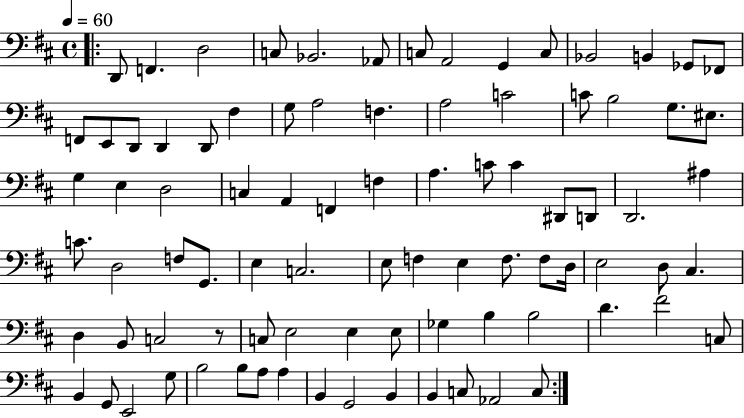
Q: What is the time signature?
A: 4/4